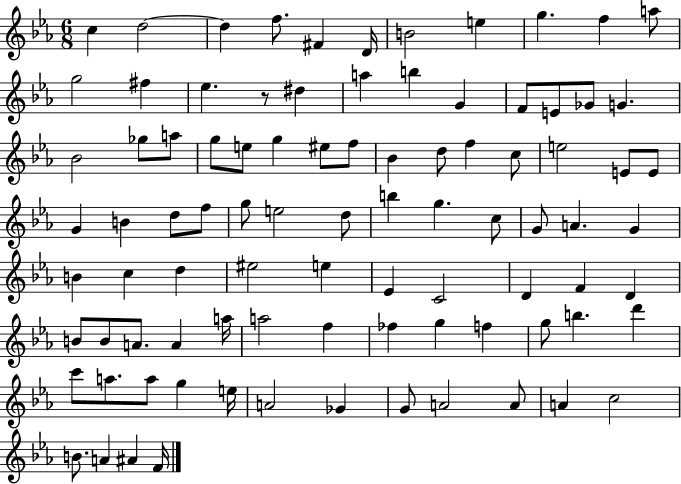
X:1
T:
M:6/8
L:1/8
K:Eb
c2 d4- | d2 f3/2 ^F2 D/2 | =B4 =e2 | g3 f2 =a |
g4 ^f2 | e3 z ^d2 | =a2 =b2 G2 | F =E _G =G3 |
B4 _g =a | g =e g2 ^e f | B2 d f2 c | =e4 =E =E |
G2 =B2 d f | g =e4 d | =b2 g3 c | G =A3 G2 |
=B2 c2 d2 | ^e4 =e2 | E2 C4 | D2 F2 D2 |
=B =B =A3/2 =A2 =a/2 | =a4 f2 | _f2 g2 =f2 | g =b3 d'2 |
c' =a3/2 =a g2 =e/2 | =A4 _G2 | G =A4 =A | =A2 c4 |
=B3/2 =A2 ^A2 F/2 |]